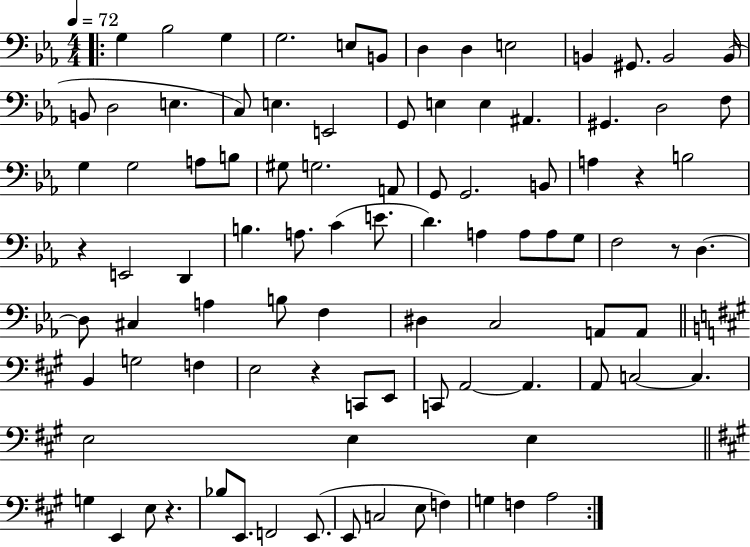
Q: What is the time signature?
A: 4/4